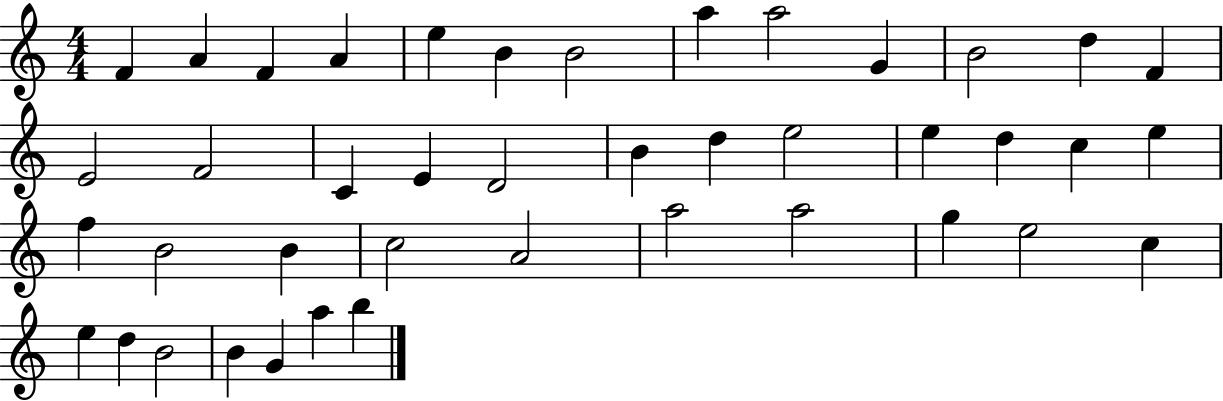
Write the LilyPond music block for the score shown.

{
  \clef treble
  \numericTimeSignature
  \time 4/4
  \key c \major
  f'4 a'4 f'4 a'4 | e''4 b'4 b'2 | a''4 a''2 g'4 | b'2 d''4 f'4 | \break e'2 f'2 | c'4 e'4 d'2 | b'4 d''4 e''2 | e''4 d''4 c''4 e''4 | \break f''4 b'2 b'4 | c''2 a'2 | a''2 a''2 | g''4 e''2 c''4 | \break e''4 d''4 b'2 | b'4 g'4 a''4 b''4 | \bar "|."
}